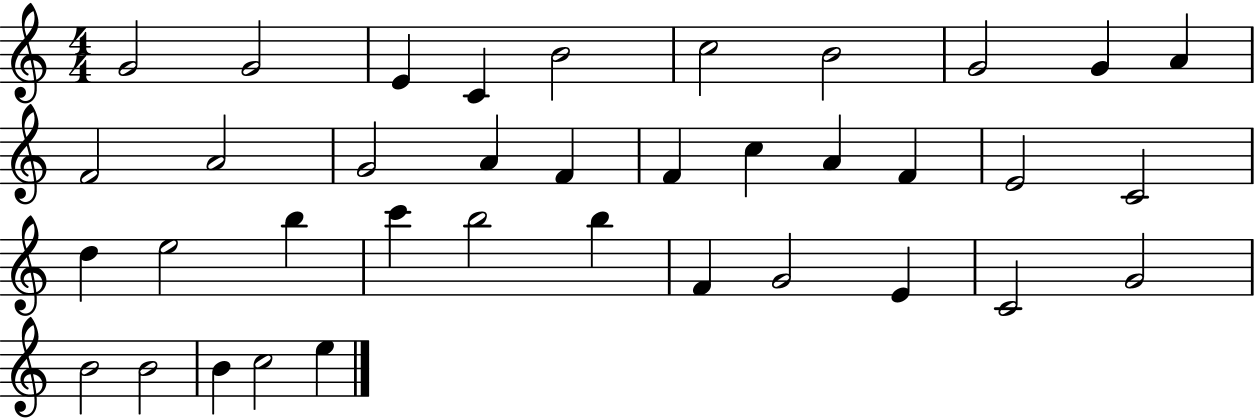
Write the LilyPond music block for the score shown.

{
  \clef treble
  \numericTimeSignature
  \time 4/4
  \key c \major
  g'2 g'2 | e'4 c'4 b'2 | c''2 b'2 | g'2 g'4 a'4 | \break f'2 a'2 | g'2 a'4 f'4 | f'4 c''4 a'4 f'4 | e'2 c'2 | \break d''4 e''2 b''4 | c'''4 b''2 b''4 | f'4 g'2 e'4 | c'2 g'2 | \break b'2 b'2 | b'4 c''2 e''4 | \bar "|."
}